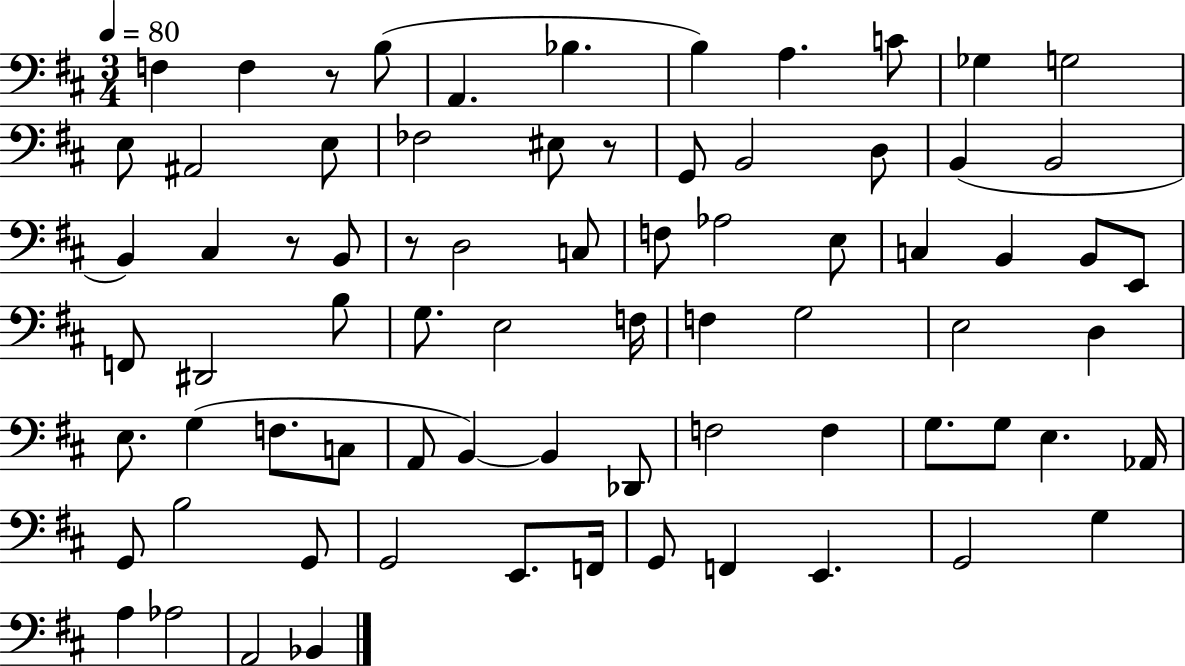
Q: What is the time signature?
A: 3/4